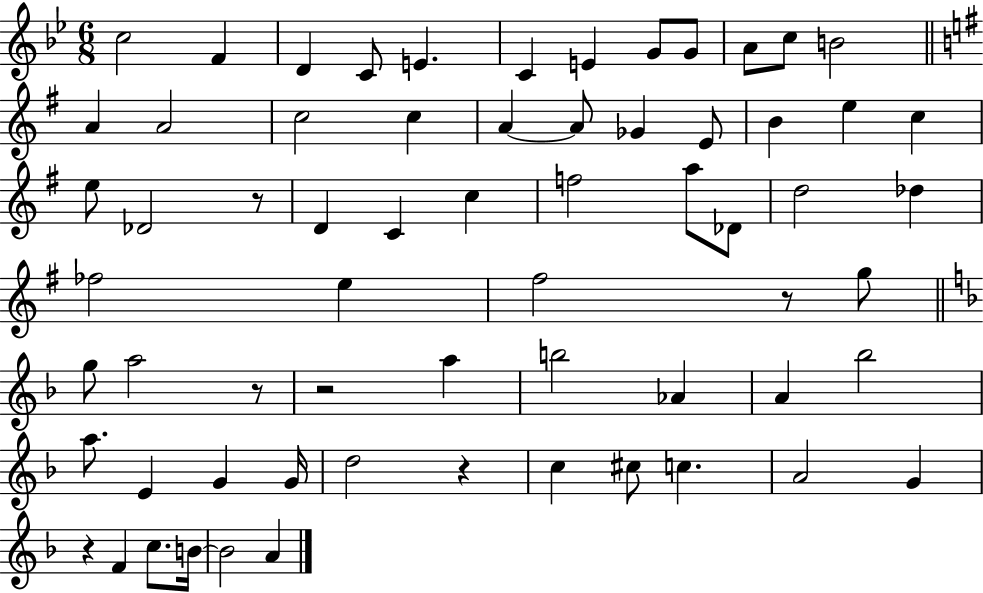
X:1
T:
M:6/8
L:1/8
K:Bb
c4 F2 | D2 C =E3 | C2 =E2 G G | A c =B4 ||
K:Em
A2 A4 | c4 c2 | A2- A _G2 E | B2 e2 c2 |
e _D4 z | D2 C2 c2 | =f4 a _D | d4 _d2 |
_f4 e2 | f4 z g ||
K:Dm
g a4 z | z4 a2 | =b4 _A2 | A2 b4 |
a3/2 E2 G2 G/2 | d4 z2 | c2 ^c =c3 | A4 G2 |
z2 F2 c3/2 =B/2- | =B4 A2 |]